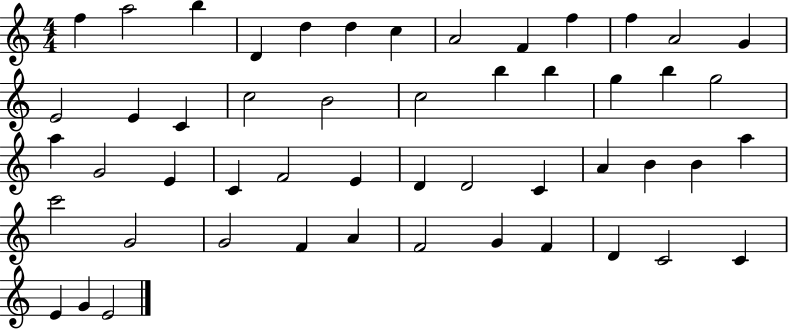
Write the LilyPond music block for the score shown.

{
  \clef treble
  \numericTimeSignature
  \time 4/4
  \key c \major
  f''4 a''2 b''4 | d'4 d''4 d''4 c''4 | a'2 f'4 f''4 | f''4 a'2 g'4 | \break e'2 e'4 c'4 | c''2 b'2 | c''2 b''4 b''4 | g''4 b''4 g''2 | \break a''4 g'2 e'4 | c'4 f'2 e'4 | d'4 d'2 c'4 | a'4 b'4 b'4 a''4 | \break c'''2 g'2 | g'2 f'4 a'4 | f'2 g'4 f'4 | d'4 c'2 c'4 | \break e'4 g'4 e'2 | \bar "|."
}